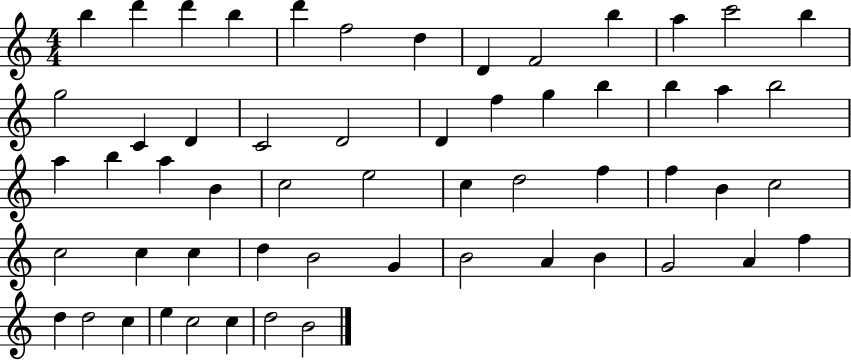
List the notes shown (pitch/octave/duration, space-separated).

B5/q D6/q D6/q B5/q D6/q F5/h D5/q D4/q F4/h B5/q A5/q C6/h B5/q G5/h C4/q D4/q C4/h D4/h D4/q F5/q G5/q B5/q B5/q A5/q B5/h A5/q B5/q A5/q B4/q C5/h E5/h C5/q D5/h F5/q F5/q B4/q C5/h C5/h C5/q C5/q D5/q B4/h G4/q B4/h A4/q B4/q G4/h A4/q F5/q D5/q D5/h C5/q E5/q C5/h C5/q D5/h B4/h